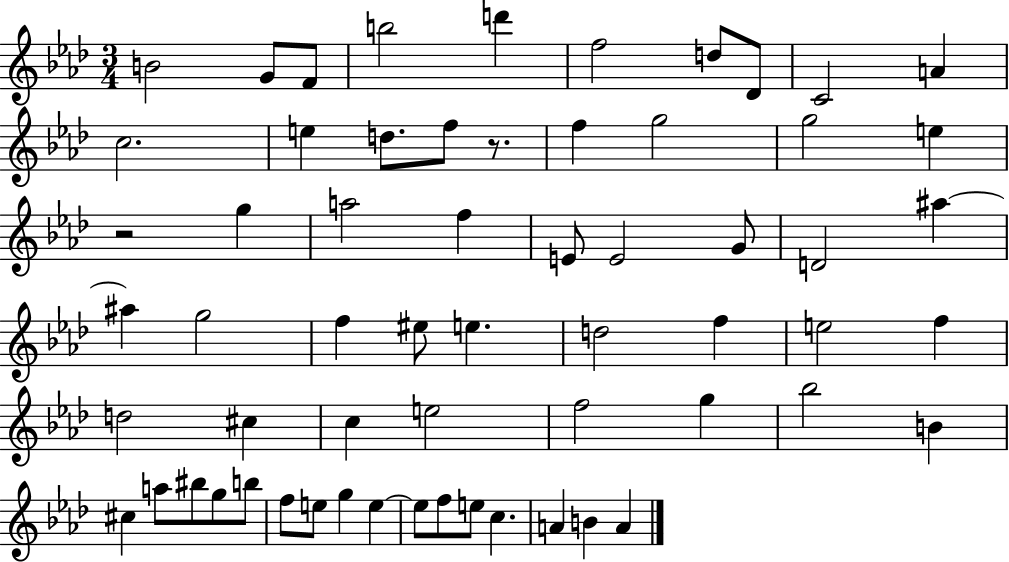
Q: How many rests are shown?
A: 2